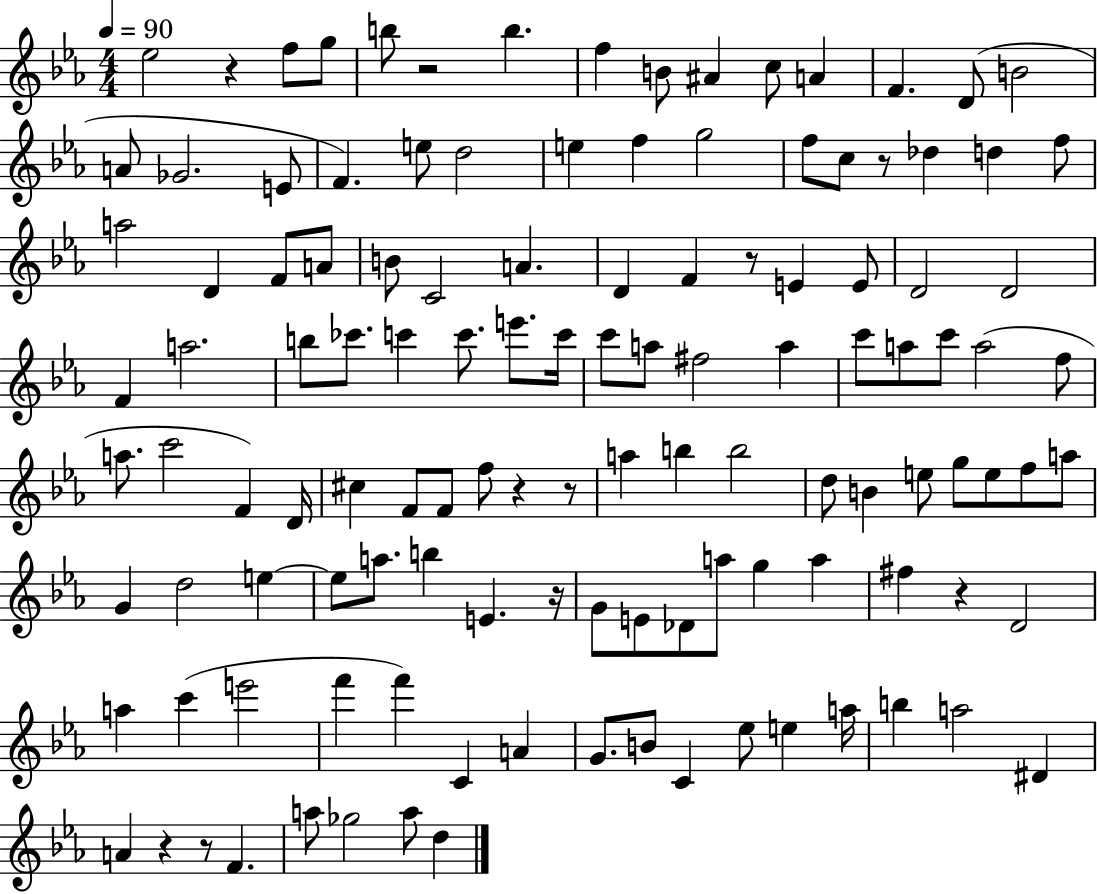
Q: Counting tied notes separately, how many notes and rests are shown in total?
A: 122